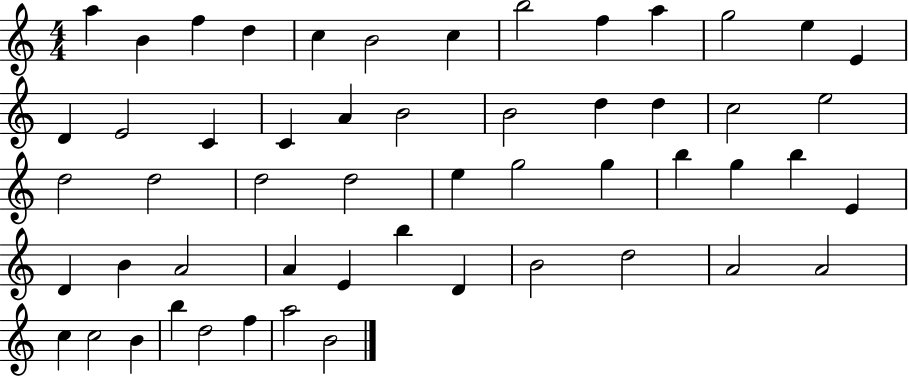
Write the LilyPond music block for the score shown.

{
  \clef treble
  \numericTimeSignature
  \time 4/4
  \key c \major
  a''4 b'4 f''4 d''4 | c''4 b'2 c''4 | b''2 f''4 a''4 | g''2 e''4 e'4 | \break d'4 e'2 c'4 | c'4 a'4 b'2 | b'2 d''4 d''4 | c''2 e''2 | \break d''2 d''2 | d''2 d''2 | e''4 g''2 g''4 | b''4 g''4 b''4 e'4 | \break d'4 b'4 a'2 | a'4 e'4 b''4 d'4 | b'2 d''2 | a'2 a'2 | \break c''4 c''2 b'4 | b''4 d''2 f''4 | a''2 b'2 | \bar "|."
}